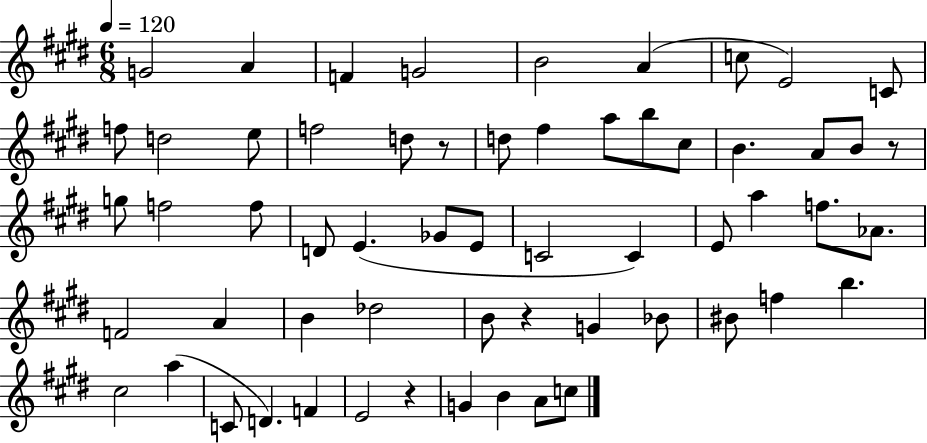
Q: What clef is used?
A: treble